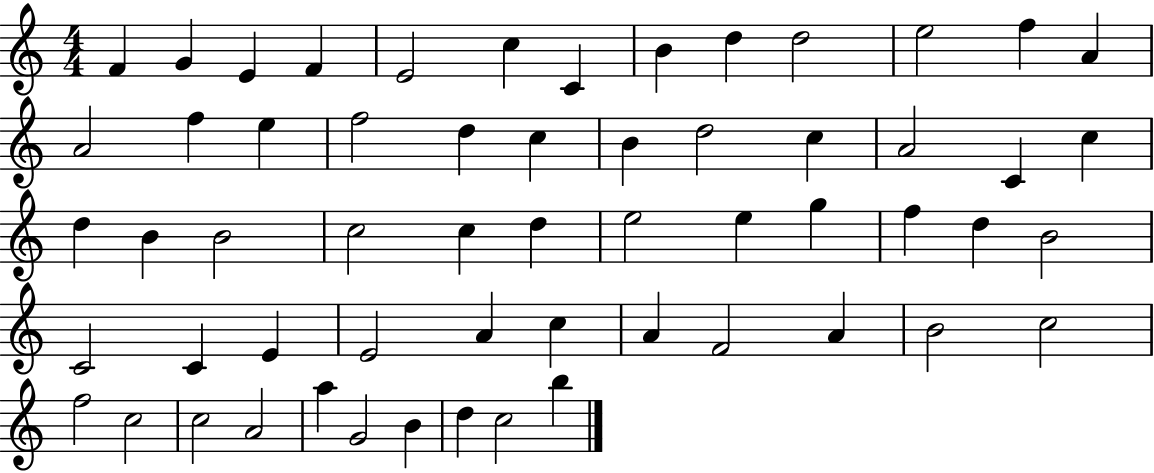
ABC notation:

X:1
T:
M:4/4
L:1/8
K:C
F2 G2 E2 F2 | E4 c2 C2 | B2 d2 d4 | e4 f2 A2 |
A4 f2 e2 | f4 d2 c2 | B2 d4 c2 | A4 C2 c2 |
d2 B2 B4 | c4 c2 d2 | e4 e2 g2 | f2 d2 B4 |
C4 C2 E2 | E4 A2 c2 | A2 F4 A2 | B4 c4 |
f4 c4 | c4 A4 | a2 G4 B2 | d2 c4 b2 |]